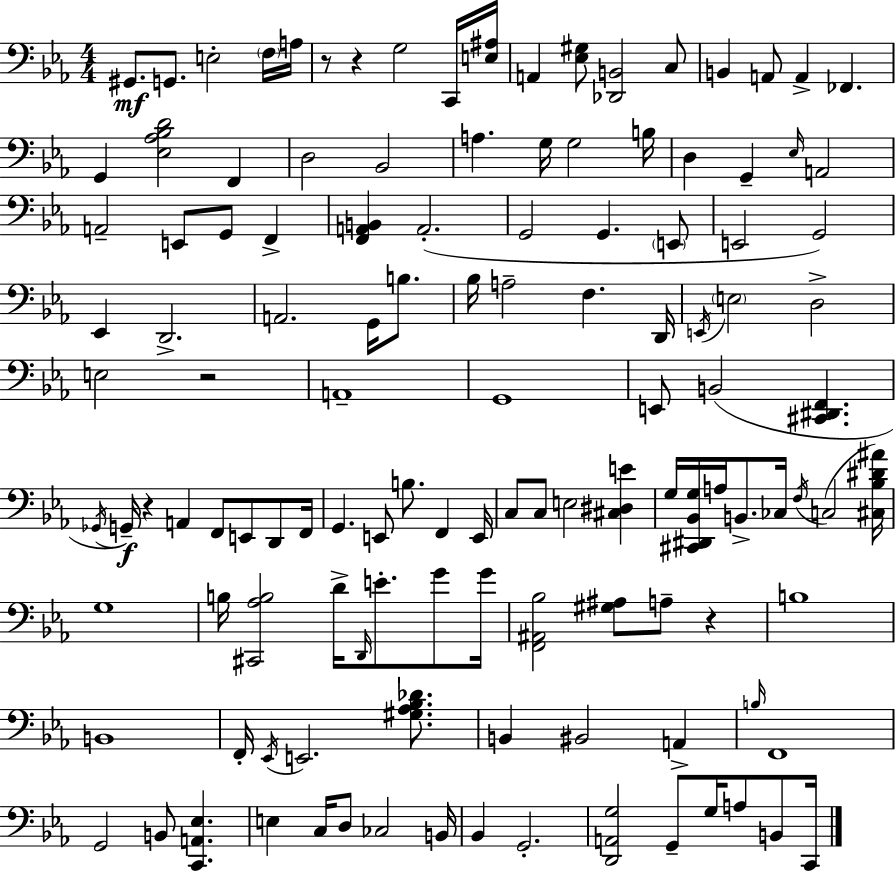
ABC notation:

X:1
T:
M:4/4
L:1/8
K:Cm clef=bass
!mf!^G,,3/2 =G,,3/2 .=E,4 F,/2 =A,/2 | z z2 G,4 C,,/2 [=E,^A,]/2 | =A,,2 [E,^G,] [_D,,=B,,]4 C, | =B,,2 =A,, !accent!=A,,2 _F,,3 |
G,,2 [E,A,B,D]4 F,,2 | D,4 B,,4 | =A,3 G,/2 G,4 =B,/2 | D,2 !tenuto!G,,2 {E,/2} =A,,4 |
!tenuto!=A,,4 =E,, G,, !accent!F,,2 | [F,,=A,,=B,,]2 (.=A,,6 | G,,4 G,,3 =E,, | =E,,4 G,,4) |
E,,2 !accent!D,,6 | =A,,6 G,,/2 =B,3/2 | B,/2 !tenuto!=A,4 F,3 D,,/2 | {/=E,,/2} =E,4 !accent!D,4 |
=E,4 z4 | !tenuto!=A,,8 | G,,8 | =E,, (=B,,4 [^C,,^D,,F,,]3 |
{/_G,,/2} !f!!tenuto!=G,,/2) z2 =A,,2 F,, =E,, D,, F,,/2 | G,,3 =E,, =B,3/2 F,,2 =E,,/2 | C, C, =E,4 [^C,^D,=E]2 | G,/2 [^C,,^D,,B,,G,]/2 =A,/2 !accent!=B,,3/2 _C,/2 {/F,/2} (=C,4 [^C,_B,^D^A]/2) |
G,8 | =B,/2 [^C,,A,=B,]4 !accent!D/2 {D,,/2} .=E3/2 G G/2 | [F,,^A,,B,]4 [^G,^A,] !tenuto!=A, z2 | =B,8 |
=B,,8 | .F,,/2 {/E,,/2} =E,,6 [^G,A,B,_D]3/2 | =B,,2 ^B,,4 !accent!=A,,2 | {=B,/2} F,,8 |
G,,4 =B,, [C,,=A,,E,]3 | =E,2 C,/2 D, _C,4 =B,,/2 | B,,2 .G,,6 | [D,,=A,,G,]4 !tenuto!G,, G,/2 =A, =B,, C,,/2 |]